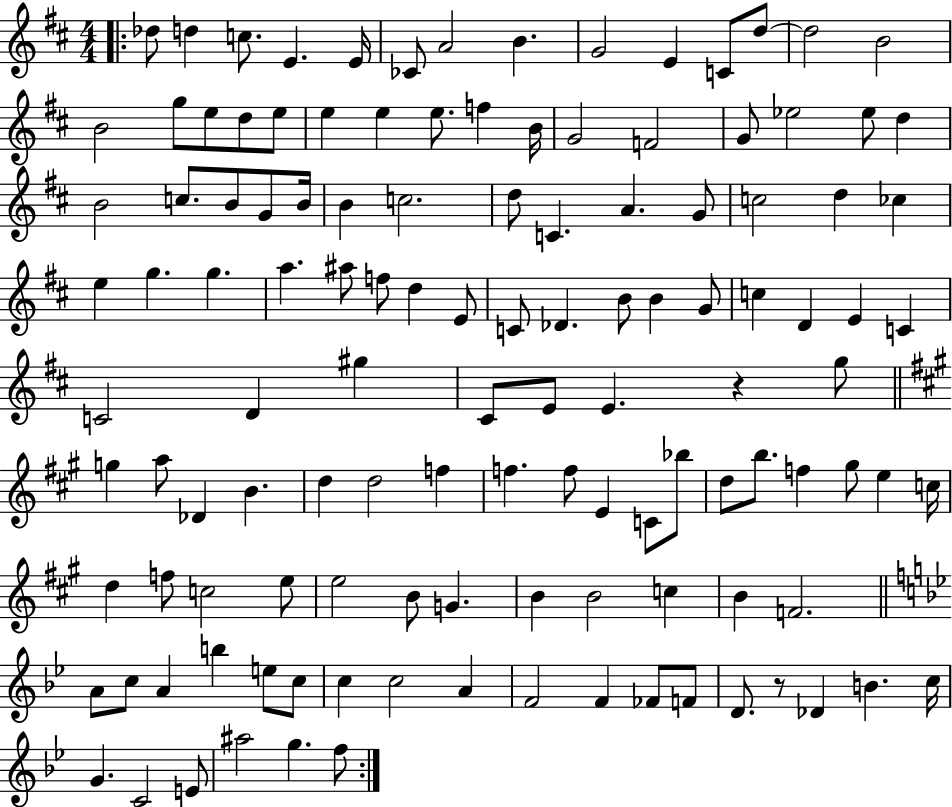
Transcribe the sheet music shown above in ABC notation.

X:1
T:
M:4/4
L:1/8
K:D
|: _d =d2 =c3/2 E3 E/2 | _C A4 B3 | G4 E2 =C d- | d4 B4 |
B4 g e d e | e2 e2 e3/2 =f2 B/2 | G4 =F4 | G _e4 _e d2 |
B4 =c3/2 B G B/2 | B2 =c6 | d =C3 A3 G | =c4 d2 _c2 |
e2 g3 g3 | a3 ^a =f d2 E | =C _D3 B B2 G | =c2 D2 E2 =C2 |
=C4 D2 ^g2 | C E E3 z2 g ||
K:A
=g2 a _D2 B3 | d2 d4 =f2 | =f3 =f E2 =C _b | d b3/2 =f2 g e2 =c/2 |
d2 =f =c4 e | e4 B =G3 | B2 B4 =c2 | B2 =F6 ||
K:Bb
A c A2 =b2 =e c | c2 c4 A2 | F4 F2 _F =F | D3/2 z _D2 =B3 c/2 |
G3 C4 =E | ^a4 g3 f :|